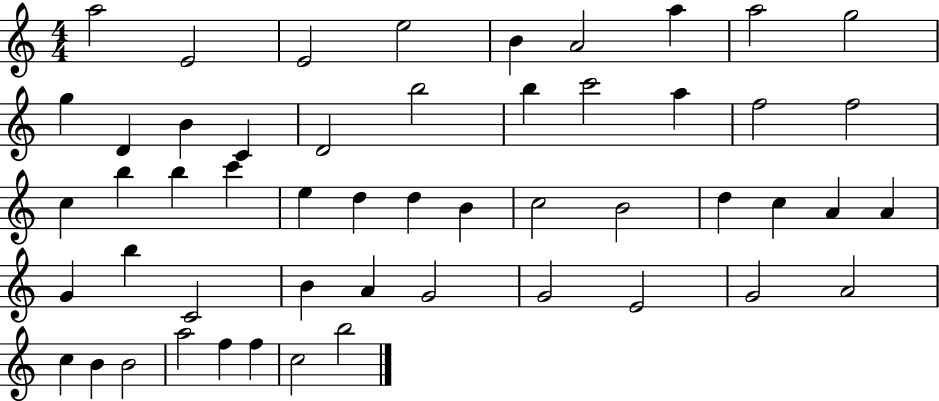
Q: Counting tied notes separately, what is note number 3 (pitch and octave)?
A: E4